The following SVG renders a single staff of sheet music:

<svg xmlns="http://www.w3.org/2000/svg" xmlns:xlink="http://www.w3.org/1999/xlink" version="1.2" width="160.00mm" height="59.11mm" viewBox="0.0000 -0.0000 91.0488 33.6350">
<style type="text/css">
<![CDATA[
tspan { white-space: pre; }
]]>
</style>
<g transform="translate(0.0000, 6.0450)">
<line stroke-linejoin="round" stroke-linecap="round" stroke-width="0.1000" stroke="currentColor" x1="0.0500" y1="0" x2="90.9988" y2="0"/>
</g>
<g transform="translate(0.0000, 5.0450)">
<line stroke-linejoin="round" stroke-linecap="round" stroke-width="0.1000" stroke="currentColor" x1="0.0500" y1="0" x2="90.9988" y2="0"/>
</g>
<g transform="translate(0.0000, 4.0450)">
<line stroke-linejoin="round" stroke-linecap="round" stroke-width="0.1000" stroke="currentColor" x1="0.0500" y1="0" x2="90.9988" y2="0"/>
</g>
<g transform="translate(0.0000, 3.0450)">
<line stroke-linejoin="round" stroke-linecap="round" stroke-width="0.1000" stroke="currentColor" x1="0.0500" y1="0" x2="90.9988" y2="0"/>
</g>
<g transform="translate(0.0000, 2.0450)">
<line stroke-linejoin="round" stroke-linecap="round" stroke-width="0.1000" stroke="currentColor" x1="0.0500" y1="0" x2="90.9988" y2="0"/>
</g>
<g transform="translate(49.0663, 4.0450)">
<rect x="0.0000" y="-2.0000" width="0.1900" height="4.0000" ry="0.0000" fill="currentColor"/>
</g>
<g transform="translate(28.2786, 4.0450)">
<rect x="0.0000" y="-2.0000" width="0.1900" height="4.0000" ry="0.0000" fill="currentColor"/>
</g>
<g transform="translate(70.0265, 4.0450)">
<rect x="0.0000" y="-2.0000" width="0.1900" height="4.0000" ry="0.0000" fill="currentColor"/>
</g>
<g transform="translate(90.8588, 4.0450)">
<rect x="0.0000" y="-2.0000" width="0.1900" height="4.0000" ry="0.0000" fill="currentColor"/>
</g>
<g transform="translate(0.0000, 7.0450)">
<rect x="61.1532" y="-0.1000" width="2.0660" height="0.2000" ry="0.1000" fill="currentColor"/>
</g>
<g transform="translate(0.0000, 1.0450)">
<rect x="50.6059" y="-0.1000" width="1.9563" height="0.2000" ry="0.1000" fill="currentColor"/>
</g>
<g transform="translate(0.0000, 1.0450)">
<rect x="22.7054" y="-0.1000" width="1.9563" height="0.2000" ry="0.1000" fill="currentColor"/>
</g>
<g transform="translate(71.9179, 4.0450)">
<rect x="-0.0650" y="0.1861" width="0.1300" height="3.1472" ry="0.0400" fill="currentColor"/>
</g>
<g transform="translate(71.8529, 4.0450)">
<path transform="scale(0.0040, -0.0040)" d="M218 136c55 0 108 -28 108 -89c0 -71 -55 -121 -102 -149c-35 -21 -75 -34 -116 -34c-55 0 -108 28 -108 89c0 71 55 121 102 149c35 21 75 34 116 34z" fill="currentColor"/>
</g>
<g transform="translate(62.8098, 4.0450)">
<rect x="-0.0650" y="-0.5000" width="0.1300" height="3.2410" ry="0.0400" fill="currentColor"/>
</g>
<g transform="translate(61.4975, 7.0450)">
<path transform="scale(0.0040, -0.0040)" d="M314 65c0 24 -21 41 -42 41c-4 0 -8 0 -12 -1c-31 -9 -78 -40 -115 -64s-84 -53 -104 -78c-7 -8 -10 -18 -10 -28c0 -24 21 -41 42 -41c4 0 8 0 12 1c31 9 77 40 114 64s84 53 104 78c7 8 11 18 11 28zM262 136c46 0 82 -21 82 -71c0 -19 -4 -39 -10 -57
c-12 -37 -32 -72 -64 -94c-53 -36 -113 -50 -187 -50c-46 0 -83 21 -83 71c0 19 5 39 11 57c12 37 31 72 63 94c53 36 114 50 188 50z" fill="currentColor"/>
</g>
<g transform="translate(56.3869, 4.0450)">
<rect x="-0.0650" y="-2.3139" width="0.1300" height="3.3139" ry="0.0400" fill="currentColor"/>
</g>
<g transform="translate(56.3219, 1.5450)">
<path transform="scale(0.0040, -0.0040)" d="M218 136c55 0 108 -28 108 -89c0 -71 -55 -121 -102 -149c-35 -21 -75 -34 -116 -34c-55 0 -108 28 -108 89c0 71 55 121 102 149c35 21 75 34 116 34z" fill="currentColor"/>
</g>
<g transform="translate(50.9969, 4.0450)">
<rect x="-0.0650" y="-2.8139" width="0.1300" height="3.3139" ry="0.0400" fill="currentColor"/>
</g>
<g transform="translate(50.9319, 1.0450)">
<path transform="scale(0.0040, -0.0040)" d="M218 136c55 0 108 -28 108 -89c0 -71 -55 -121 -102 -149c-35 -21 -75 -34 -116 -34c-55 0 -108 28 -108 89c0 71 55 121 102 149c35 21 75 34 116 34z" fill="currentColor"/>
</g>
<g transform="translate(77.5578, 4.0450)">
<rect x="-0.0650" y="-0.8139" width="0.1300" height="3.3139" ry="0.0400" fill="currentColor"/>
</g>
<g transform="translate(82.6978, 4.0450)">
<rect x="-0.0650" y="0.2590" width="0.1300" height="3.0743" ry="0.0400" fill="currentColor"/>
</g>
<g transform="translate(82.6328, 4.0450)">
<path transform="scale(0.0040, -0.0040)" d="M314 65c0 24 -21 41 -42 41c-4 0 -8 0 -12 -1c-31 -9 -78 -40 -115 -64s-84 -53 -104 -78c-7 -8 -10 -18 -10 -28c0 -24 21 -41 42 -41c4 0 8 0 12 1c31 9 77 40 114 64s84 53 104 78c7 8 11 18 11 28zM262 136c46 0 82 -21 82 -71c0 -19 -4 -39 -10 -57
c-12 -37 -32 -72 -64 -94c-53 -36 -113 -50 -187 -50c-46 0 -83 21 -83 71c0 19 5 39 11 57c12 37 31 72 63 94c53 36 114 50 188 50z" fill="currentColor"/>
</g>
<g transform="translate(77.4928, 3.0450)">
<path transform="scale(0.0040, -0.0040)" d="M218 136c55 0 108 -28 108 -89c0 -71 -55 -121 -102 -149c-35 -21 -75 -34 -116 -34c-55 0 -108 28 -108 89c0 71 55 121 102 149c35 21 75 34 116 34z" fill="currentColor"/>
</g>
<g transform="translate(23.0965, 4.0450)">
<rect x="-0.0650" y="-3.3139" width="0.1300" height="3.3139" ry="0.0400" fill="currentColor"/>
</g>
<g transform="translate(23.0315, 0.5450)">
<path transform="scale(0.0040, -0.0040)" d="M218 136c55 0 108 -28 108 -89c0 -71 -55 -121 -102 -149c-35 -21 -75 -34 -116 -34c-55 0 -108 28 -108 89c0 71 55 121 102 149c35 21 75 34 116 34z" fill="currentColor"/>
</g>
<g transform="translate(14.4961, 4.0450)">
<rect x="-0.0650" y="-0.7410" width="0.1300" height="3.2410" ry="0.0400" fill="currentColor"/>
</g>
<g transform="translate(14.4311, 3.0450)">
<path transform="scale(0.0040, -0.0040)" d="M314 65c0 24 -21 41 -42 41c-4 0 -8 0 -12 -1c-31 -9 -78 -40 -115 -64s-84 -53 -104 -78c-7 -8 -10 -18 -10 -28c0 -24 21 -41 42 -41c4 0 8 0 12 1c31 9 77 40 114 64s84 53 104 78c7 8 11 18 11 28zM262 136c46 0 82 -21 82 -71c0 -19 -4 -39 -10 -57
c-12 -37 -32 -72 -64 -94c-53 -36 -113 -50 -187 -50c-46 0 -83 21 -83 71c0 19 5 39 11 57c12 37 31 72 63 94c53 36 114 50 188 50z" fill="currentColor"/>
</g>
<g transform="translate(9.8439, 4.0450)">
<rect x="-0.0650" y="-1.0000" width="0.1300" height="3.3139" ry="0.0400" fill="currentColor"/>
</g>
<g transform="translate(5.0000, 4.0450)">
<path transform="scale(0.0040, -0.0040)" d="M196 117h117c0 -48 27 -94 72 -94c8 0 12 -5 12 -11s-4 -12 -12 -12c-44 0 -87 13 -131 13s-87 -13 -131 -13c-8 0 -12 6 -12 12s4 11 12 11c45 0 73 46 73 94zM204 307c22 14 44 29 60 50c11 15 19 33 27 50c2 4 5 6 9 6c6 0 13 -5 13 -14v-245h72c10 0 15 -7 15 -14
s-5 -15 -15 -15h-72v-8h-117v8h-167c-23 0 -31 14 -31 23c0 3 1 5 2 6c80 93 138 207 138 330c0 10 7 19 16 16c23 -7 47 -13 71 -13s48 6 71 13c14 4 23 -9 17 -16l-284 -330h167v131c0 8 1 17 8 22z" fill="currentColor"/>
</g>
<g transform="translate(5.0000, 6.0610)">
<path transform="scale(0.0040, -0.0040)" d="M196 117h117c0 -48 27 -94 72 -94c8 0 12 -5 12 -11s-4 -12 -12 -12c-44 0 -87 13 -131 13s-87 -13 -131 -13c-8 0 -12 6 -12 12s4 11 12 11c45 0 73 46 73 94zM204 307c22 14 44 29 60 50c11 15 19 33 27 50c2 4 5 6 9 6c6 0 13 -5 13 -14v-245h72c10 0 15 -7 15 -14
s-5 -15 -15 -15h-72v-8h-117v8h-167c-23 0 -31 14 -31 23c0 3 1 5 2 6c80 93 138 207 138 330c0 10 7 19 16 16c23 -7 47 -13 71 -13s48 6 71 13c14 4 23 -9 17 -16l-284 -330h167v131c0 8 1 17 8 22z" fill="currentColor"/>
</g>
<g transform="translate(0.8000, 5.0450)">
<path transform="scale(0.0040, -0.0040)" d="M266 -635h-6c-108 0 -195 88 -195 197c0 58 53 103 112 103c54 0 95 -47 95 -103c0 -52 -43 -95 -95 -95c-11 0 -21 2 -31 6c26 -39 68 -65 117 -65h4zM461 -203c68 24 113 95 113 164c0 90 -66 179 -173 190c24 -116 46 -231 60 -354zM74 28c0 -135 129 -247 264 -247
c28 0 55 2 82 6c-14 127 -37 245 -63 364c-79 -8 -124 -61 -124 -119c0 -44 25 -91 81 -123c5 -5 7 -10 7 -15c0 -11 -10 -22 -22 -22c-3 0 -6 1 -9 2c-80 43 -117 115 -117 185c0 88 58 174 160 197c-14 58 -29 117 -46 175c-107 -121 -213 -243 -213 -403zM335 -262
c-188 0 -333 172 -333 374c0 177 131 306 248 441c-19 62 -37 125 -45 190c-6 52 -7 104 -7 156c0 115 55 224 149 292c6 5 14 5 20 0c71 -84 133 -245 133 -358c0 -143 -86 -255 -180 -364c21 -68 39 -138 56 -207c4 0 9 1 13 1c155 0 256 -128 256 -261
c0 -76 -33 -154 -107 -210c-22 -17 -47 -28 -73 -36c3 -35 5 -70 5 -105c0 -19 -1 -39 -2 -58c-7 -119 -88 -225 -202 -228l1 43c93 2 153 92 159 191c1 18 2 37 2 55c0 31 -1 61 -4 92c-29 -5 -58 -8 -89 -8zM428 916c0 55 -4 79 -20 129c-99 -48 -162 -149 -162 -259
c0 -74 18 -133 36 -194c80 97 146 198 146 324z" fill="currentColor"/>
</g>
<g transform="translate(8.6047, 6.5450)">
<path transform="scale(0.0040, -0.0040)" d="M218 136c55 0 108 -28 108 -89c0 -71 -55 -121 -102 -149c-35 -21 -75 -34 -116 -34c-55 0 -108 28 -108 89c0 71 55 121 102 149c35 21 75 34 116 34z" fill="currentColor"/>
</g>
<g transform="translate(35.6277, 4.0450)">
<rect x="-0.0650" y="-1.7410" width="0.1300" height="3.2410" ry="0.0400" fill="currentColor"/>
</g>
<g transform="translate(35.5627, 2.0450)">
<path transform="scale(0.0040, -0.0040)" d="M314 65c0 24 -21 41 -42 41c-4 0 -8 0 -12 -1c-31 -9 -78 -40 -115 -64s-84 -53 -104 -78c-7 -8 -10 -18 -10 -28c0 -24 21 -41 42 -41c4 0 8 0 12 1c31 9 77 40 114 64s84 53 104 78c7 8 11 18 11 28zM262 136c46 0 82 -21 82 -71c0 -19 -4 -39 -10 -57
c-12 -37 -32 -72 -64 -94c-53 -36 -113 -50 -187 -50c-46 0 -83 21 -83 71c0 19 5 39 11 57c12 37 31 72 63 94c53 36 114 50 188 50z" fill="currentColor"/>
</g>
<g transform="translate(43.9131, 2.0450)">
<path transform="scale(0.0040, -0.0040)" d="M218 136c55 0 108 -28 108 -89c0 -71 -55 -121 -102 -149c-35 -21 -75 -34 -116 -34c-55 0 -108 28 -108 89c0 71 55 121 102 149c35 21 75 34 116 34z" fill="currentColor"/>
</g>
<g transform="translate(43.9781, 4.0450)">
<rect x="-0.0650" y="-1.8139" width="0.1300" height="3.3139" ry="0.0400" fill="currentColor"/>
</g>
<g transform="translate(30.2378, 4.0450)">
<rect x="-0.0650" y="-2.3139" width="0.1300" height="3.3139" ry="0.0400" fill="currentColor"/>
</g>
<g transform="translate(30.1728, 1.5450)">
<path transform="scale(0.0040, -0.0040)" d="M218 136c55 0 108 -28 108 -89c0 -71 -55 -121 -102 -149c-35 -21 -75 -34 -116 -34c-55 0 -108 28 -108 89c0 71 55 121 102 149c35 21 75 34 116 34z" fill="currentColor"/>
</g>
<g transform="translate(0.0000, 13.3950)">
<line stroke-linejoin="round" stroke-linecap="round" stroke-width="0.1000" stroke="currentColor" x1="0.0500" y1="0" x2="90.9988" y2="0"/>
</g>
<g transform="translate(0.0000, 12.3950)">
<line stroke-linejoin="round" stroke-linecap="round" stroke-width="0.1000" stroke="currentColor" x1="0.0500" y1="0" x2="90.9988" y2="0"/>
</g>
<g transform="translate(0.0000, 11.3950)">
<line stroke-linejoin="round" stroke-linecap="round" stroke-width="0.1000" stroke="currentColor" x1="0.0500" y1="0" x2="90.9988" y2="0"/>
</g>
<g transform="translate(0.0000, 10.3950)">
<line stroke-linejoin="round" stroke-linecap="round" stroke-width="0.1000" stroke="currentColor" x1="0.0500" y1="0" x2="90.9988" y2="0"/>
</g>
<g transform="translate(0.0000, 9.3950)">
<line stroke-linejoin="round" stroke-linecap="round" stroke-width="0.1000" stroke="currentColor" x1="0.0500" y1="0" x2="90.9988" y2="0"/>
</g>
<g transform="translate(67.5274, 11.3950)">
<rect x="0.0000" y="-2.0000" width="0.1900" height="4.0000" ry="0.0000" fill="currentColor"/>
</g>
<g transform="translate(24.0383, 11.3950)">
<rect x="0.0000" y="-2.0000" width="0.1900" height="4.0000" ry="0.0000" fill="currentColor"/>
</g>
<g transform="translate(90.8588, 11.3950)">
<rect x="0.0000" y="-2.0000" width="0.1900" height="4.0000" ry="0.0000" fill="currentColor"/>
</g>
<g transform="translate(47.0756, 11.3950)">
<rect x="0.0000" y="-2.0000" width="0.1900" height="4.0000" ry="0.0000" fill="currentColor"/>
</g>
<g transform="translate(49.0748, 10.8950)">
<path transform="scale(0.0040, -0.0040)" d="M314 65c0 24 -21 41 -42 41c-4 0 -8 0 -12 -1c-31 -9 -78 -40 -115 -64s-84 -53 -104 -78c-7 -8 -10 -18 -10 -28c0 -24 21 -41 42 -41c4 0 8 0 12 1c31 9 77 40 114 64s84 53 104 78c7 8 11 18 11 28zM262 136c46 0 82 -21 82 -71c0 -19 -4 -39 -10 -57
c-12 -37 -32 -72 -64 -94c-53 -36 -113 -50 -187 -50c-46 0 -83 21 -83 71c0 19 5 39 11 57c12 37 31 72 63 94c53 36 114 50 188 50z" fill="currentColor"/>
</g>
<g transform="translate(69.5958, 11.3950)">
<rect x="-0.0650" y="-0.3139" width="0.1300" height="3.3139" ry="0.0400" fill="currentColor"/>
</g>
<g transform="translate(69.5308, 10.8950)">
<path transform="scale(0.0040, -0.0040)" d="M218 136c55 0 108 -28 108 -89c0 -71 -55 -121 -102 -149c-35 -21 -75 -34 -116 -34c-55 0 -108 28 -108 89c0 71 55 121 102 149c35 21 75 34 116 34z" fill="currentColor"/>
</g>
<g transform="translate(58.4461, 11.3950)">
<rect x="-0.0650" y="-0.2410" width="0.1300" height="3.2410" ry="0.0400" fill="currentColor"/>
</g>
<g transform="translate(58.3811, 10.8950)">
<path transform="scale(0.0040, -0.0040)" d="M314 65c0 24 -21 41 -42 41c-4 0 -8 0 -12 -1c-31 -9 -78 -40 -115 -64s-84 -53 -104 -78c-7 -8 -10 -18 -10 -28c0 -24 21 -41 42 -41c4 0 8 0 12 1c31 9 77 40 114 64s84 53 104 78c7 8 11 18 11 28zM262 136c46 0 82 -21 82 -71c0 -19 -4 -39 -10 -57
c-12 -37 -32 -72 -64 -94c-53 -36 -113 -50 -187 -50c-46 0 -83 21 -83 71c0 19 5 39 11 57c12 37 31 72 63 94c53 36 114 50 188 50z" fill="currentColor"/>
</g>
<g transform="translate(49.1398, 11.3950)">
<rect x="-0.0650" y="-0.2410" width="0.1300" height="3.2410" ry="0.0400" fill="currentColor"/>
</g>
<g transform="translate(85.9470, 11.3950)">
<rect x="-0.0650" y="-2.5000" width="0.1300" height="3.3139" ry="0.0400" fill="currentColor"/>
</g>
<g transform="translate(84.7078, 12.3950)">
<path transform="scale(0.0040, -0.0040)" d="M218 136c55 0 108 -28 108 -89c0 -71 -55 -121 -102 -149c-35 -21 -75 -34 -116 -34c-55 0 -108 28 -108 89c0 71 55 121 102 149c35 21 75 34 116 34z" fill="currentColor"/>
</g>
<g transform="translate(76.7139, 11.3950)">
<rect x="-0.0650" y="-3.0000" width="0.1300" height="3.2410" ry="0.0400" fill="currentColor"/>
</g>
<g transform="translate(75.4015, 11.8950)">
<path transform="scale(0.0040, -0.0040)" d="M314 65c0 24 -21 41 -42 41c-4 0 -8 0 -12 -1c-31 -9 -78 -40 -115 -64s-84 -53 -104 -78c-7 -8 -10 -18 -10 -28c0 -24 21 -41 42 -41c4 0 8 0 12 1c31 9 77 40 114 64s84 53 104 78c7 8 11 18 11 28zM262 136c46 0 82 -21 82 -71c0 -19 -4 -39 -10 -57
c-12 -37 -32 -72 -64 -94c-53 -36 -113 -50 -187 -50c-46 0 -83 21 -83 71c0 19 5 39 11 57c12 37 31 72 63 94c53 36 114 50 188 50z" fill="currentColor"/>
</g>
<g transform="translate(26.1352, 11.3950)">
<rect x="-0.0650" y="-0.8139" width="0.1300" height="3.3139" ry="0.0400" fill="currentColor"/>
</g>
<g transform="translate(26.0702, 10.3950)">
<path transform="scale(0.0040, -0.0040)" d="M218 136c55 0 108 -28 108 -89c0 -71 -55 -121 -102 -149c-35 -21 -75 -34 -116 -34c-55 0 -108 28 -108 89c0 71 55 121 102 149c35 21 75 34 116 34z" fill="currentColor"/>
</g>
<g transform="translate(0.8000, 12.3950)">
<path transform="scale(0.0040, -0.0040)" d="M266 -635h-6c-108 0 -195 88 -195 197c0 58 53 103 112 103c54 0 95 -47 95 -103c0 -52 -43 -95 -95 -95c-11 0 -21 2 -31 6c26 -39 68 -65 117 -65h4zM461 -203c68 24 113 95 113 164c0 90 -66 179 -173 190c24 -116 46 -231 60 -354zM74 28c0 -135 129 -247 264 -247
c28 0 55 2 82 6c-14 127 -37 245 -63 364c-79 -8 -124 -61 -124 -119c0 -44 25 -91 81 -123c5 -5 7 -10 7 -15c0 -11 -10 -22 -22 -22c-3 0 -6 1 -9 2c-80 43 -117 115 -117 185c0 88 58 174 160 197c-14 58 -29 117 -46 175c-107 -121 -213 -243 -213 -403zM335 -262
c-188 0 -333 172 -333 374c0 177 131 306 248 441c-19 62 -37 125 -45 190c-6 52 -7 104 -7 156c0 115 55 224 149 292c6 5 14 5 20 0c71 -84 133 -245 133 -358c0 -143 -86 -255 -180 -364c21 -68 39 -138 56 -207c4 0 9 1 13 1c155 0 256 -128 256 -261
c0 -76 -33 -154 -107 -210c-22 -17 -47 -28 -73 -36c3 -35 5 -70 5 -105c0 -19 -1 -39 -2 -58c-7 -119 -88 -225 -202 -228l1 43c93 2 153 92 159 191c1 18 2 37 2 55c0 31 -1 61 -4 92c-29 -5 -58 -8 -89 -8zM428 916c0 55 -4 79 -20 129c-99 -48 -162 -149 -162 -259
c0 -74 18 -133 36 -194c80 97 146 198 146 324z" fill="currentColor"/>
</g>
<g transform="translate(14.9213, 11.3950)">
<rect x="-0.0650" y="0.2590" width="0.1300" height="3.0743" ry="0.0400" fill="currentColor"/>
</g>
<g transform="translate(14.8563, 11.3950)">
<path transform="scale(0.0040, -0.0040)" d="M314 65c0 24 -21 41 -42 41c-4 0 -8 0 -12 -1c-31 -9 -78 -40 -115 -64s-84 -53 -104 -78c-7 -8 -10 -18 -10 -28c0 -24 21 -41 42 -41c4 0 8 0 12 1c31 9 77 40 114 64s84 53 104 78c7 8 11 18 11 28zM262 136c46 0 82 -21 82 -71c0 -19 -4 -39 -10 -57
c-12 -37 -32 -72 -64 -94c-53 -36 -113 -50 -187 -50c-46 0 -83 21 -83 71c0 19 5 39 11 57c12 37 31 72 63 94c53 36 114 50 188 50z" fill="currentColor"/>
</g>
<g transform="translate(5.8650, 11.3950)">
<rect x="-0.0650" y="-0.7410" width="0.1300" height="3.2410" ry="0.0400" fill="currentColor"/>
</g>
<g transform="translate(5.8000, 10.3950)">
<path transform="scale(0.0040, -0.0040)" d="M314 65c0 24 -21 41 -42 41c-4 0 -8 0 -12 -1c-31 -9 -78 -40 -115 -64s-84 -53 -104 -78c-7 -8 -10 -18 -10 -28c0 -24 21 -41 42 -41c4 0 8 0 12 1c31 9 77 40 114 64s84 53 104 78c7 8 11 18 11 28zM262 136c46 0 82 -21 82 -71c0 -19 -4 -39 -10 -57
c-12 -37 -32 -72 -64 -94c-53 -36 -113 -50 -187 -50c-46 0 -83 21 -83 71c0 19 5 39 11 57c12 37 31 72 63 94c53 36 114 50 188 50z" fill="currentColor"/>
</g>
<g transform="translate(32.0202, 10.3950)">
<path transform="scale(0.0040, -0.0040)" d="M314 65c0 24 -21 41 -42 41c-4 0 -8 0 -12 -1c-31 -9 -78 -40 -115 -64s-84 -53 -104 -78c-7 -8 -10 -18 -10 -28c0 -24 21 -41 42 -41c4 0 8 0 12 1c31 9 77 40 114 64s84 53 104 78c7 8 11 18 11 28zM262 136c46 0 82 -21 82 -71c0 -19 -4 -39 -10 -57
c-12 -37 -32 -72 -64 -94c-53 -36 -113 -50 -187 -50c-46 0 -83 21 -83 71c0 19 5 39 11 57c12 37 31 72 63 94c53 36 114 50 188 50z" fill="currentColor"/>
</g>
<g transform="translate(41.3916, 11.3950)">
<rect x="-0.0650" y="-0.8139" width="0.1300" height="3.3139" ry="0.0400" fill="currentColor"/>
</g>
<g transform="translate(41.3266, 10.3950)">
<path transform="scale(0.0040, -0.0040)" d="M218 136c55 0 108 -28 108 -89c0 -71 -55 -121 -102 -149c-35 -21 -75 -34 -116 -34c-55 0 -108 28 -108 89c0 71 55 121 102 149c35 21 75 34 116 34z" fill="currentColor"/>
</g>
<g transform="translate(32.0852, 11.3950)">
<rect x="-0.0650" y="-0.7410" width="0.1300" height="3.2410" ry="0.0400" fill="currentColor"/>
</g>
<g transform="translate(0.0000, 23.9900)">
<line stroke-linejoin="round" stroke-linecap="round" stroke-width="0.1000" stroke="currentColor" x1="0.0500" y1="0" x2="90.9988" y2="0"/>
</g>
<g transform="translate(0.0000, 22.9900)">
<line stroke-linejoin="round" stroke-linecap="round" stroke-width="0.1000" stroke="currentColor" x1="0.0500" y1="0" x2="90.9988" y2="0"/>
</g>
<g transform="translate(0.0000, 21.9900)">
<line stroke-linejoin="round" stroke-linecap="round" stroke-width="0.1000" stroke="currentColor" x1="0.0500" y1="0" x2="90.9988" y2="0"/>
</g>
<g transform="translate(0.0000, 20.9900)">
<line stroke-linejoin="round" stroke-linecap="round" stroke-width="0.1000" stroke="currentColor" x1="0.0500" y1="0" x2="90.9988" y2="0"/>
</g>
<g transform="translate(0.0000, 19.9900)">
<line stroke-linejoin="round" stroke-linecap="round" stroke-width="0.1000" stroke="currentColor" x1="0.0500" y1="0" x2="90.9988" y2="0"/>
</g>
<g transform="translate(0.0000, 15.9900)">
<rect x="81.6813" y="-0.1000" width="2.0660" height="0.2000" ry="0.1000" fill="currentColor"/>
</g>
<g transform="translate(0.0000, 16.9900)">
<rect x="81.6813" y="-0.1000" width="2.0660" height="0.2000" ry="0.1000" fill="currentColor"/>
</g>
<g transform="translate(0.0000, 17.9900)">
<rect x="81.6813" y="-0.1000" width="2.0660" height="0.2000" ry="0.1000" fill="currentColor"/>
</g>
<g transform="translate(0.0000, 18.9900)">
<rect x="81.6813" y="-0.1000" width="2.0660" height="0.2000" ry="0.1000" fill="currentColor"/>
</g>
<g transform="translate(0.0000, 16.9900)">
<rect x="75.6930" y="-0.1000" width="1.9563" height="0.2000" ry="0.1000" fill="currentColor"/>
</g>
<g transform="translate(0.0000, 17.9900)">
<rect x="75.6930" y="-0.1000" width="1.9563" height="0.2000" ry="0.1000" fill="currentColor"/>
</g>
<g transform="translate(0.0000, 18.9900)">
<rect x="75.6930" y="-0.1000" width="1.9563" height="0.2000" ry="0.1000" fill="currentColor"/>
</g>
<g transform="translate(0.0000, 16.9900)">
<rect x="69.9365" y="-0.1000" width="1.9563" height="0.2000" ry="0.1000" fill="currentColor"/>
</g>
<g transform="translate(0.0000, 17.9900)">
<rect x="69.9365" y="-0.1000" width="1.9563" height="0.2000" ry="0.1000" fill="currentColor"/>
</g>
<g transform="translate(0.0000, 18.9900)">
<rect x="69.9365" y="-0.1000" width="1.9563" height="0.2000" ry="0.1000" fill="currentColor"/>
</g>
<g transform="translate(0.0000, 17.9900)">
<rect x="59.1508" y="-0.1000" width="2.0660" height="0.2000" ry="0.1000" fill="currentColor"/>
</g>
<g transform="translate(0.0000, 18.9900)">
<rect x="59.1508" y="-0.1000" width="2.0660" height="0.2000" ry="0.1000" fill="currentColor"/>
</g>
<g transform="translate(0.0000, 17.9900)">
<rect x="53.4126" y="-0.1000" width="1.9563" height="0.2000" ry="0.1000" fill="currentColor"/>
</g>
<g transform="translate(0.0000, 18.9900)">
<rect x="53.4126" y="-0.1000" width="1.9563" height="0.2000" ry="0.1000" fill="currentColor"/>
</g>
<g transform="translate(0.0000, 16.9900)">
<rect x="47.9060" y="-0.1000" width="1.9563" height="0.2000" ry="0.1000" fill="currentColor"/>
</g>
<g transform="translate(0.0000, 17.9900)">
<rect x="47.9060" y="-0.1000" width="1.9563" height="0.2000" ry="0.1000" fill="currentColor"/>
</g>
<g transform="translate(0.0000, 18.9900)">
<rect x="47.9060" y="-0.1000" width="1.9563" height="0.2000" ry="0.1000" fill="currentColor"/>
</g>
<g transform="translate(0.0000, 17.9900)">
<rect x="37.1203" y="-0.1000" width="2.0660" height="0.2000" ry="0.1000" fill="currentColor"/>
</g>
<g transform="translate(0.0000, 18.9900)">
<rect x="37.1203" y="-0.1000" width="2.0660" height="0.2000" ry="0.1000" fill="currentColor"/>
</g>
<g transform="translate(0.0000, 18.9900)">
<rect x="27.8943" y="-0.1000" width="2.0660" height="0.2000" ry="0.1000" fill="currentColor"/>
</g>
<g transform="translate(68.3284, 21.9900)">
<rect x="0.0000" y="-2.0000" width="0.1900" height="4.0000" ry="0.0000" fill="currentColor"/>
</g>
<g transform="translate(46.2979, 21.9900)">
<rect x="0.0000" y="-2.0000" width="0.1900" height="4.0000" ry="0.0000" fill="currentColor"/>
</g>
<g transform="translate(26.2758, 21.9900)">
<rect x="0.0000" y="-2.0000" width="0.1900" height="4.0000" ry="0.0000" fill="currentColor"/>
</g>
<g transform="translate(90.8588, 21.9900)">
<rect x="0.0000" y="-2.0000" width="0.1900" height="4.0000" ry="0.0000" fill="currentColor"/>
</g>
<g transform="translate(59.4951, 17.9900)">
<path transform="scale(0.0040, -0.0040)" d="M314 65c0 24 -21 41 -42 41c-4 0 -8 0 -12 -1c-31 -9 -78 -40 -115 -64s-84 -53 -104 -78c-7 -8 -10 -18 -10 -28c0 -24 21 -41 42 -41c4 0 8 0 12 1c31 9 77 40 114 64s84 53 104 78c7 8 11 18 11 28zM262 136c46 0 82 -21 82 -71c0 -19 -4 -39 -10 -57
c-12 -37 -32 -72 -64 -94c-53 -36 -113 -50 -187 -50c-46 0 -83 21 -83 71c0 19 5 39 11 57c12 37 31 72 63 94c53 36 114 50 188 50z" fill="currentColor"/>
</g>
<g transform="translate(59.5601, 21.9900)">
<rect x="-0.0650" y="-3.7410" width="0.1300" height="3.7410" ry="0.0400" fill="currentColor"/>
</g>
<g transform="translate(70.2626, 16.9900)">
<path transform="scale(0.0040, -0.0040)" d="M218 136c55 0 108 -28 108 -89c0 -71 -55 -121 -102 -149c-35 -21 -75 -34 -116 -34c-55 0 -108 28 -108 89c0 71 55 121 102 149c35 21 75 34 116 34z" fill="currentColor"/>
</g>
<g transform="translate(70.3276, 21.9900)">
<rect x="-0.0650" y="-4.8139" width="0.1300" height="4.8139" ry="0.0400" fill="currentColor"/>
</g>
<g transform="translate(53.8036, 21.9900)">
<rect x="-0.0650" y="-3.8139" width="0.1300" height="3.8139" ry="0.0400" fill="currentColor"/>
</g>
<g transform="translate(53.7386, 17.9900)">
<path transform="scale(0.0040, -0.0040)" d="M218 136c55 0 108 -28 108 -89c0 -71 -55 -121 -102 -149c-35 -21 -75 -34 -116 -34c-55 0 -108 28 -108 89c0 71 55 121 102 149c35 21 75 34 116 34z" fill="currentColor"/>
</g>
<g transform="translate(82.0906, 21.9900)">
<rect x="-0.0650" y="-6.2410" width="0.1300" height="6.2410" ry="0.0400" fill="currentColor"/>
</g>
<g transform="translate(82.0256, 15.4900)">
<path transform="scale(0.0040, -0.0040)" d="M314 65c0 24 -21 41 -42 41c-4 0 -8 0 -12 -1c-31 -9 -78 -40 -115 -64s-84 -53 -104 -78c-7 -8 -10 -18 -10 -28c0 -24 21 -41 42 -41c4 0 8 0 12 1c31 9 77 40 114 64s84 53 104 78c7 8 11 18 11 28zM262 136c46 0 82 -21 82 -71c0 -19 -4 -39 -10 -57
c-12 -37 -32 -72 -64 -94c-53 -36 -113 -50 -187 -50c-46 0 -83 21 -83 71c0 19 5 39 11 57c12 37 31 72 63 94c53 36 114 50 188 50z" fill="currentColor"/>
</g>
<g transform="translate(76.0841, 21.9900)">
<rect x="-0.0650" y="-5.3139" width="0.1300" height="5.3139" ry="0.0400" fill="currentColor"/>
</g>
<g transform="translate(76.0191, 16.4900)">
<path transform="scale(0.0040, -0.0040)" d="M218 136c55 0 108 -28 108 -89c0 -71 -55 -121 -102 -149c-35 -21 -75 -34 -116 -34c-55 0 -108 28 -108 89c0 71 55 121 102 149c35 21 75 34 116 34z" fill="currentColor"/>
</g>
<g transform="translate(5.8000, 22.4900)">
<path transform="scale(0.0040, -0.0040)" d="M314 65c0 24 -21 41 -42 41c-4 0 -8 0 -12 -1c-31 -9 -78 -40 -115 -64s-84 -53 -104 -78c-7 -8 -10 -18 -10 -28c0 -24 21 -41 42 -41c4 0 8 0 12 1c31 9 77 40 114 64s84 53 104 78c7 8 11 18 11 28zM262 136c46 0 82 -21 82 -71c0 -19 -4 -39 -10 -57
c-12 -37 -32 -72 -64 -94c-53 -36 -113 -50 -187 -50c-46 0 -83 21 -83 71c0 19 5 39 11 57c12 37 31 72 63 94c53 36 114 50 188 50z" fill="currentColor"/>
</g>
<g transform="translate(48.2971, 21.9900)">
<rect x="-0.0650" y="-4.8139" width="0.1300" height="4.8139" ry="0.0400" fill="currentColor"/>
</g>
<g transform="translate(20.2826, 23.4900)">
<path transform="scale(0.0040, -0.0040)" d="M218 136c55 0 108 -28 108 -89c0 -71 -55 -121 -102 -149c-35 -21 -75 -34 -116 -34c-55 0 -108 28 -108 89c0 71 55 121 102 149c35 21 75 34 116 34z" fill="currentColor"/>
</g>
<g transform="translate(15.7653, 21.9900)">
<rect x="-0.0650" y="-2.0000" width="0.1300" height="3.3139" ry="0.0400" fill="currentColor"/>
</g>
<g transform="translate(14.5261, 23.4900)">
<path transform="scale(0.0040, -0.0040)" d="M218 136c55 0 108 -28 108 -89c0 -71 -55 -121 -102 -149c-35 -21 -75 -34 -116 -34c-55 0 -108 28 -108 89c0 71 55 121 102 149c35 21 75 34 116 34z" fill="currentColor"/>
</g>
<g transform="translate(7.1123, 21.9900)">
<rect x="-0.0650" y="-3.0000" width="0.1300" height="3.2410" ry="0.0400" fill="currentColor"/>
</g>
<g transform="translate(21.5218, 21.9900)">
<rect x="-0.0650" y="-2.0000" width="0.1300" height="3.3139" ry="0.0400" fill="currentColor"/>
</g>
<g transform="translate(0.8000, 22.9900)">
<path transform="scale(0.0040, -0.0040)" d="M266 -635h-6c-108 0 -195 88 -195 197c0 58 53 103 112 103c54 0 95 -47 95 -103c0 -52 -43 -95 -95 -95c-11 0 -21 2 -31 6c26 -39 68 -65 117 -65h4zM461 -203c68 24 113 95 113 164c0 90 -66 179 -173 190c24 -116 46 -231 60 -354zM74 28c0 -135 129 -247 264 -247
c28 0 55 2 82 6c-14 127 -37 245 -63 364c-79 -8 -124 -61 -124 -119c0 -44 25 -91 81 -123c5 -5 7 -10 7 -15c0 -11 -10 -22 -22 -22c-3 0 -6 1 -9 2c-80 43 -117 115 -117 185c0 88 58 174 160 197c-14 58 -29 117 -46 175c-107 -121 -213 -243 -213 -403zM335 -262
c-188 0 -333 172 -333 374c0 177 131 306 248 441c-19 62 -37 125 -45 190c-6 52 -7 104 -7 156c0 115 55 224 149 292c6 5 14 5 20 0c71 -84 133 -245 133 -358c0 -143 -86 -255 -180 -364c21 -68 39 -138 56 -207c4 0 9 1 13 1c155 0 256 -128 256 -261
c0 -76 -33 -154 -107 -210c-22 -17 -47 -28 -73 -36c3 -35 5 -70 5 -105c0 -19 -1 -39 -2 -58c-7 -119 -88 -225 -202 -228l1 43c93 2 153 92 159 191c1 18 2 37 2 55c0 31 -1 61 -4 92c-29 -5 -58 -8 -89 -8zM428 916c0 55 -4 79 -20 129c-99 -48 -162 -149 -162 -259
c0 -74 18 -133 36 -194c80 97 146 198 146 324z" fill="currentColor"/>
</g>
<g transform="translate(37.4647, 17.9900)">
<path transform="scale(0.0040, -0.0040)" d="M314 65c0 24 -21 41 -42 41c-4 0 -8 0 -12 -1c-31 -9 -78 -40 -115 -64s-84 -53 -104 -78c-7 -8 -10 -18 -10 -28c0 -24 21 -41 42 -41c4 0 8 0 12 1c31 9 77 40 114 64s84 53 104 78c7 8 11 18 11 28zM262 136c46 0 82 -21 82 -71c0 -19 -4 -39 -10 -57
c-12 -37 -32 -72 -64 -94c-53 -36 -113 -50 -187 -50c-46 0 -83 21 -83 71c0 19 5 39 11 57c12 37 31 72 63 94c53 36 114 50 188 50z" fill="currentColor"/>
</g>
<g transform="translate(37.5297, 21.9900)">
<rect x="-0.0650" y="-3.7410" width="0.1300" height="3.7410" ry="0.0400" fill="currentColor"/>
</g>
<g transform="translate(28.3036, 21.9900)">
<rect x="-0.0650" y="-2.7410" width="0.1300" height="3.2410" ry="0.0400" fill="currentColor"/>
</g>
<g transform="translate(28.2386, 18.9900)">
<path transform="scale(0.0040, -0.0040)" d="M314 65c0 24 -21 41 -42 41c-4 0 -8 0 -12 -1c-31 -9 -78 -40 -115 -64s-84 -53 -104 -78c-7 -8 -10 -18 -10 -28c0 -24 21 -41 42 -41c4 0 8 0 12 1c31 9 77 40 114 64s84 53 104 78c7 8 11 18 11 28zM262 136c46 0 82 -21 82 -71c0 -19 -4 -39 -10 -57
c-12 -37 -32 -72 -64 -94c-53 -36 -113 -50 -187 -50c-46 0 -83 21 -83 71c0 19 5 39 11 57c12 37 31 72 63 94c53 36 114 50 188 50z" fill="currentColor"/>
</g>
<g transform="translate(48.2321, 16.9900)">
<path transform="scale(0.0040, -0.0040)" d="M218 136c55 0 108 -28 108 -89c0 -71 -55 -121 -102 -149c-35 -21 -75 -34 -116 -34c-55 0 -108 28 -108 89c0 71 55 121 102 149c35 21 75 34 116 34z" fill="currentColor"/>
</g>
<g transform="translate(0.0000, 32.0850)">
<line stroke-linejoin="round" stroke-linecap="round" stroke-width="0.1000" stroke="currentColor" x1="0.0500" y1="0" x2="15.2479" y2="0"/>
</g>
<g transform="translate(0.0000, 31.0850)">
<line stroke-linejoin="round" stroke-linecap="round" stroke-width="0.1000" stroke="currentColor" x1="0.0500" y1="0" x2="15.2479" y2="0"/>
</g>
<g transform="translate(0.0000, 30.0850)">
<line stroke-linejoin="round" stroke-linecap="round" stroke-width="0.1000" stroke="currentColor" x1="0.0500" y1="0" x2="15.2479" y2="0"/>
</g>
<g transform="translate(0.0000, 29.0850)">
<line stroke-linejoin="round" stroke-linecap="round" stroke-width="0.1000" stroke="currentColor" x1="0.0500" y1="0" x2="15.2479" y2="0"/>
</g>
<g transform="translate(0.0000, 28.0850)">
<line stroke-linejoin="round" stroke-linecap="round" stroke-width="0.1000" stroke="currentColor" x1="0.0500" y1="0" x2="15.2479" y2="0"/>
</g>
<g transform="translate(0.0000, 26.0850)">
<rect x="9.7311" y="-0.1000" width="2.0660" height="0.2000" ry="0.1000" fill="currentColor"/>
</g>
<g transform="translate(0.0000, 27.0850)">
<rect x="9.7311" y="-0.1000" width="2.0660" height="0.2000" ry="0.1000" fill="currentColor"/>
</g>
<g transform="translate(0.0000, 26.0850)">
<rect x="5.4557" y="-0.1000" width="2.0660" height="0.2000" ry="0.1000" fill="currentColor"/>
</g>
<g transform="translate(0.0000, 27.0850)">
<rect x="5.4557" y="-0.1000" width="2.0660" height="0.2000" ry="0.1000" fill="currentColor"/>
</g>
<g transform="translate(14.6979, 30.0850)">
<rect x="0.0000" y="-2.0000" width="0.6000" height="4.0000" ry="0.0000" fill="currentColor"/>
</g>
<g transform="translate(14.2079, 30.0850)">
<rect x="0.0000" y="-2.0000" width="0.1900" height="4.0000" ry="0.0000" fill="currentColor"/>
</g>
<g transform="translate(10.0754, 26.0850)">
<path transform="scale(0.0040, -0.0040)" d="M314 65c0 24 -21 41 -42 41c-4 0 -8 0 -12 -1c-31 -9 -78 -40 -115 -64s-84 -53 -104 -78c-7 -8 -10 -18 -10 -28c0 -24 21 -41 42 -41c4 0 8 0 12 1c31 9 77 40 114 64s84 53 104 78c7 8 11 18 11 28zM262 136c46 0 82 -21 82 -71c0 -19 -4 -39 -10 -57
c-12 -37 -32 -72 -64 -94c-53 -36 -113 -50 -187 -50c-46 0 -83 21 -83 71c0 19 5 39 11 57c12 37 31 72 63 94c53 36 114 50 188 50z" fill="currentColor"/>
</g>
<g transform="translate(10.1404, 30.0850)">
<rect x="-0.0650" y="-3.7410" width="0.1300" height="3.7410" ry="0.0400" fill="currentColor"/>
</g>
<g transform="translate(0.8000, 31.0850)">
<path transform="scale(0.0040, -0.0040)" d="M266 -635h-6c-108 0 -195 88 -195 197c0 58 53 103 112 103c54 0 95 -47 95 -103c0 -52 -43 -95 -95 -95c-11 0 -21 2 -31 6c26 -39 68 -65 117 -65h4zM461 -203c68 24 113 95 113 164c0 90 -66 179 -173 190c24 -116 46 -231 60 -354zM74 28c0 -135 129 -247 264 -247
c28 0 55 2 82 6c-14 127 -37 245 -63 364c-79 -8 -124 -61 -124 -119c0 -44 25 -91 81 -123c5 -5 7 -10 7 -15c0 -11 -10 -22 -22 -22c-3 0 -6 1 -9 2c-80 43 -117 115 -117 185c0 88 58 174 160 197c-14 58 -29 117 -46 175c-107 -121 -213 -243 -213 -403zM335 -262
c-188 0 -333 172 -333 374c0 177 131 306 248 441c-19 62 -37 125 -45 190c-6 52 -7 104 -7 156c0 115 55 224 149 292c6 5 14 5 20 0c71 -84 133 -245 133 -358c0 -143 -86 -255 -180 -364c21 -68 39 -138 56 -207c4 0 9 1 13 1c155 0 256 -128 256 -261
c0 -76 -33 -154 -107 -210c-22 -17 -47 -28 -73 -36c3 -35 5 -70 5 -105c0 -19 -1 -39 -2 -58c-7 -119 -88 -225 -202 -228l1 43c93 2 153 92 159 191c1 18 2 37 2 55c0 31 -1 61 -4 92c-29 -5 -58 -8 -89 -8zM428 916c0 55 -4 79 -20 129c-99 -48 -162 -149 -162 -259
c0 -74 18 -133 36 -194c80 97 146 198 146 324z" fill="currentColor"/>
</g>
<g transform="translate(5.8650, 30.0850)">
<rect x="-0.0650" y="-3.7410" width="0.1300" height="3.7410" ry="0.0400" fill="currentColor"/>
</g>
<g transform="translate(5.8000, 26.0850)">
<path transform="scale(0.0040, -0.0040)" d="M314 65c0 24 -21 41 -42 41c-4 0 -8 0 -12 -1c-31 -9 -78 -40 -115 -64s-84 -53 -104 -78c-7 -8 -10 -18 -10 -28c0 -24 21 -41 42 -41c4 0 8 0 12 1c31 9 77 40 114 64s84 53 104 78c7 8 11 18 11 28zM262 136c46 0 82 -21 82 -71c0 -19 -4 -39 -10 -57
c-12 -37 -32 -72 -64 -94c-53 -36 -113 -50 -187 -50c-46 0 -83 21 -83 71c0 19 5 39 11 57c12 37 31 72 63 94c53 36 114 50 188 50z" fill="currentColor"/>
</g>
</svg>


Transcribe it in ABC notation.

X:1
T:
M:4/4
L:1/8
K:C
D2 d4 b2 | g2 f4 f2 | a2 g2 C4 | B2 d2 B4 |
d4 B4 | d2 d4 d2 | c4 c4 | c2 A4 G2 |
A4 F2 F2 | a4 c'4 | e'2 c'2 c'4 | e'2 f'2 a'4 |
c'4 c'4 |]